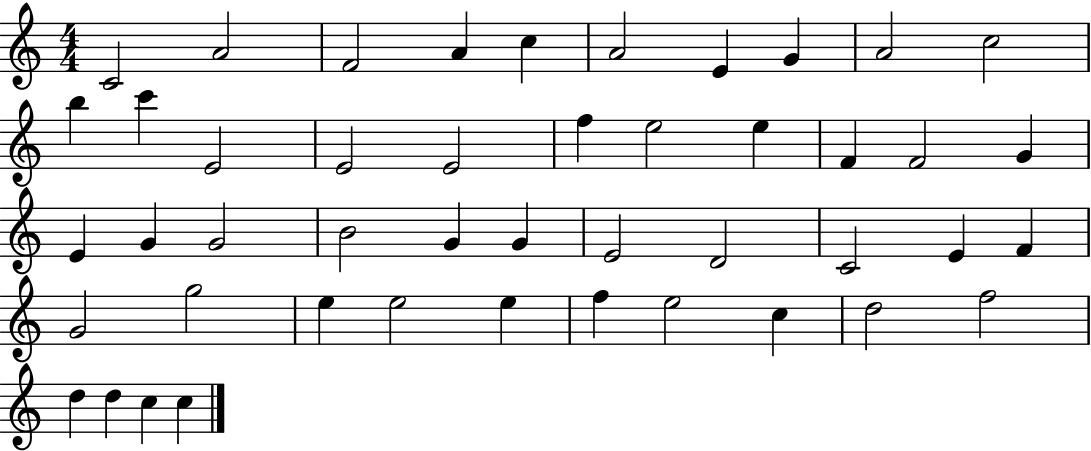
{
  \clef treble
  \numericTimeSignature
  \time 4/4
  \key c \major
  c'2 a'2 | f'2 a'4 c''4 | a'2 e'4 g'4 | a'2 c''2 | \break b''4 c'''4 e'2 | e'2 e'2 | f''4 e''2 e''4 | f'4 f'2 g'4 | \break e'4 g'4 g'2 | b'2 g'4 g'4 | e'2 d'2 | c'2 e'4 f'4 | \break g'2 g''2 | e''4 e''2 e''4 | f''4 e''2 c''4 | d''2 f''2 | \break d''4 d''4 c''4 c''4 | \bar "|."
}